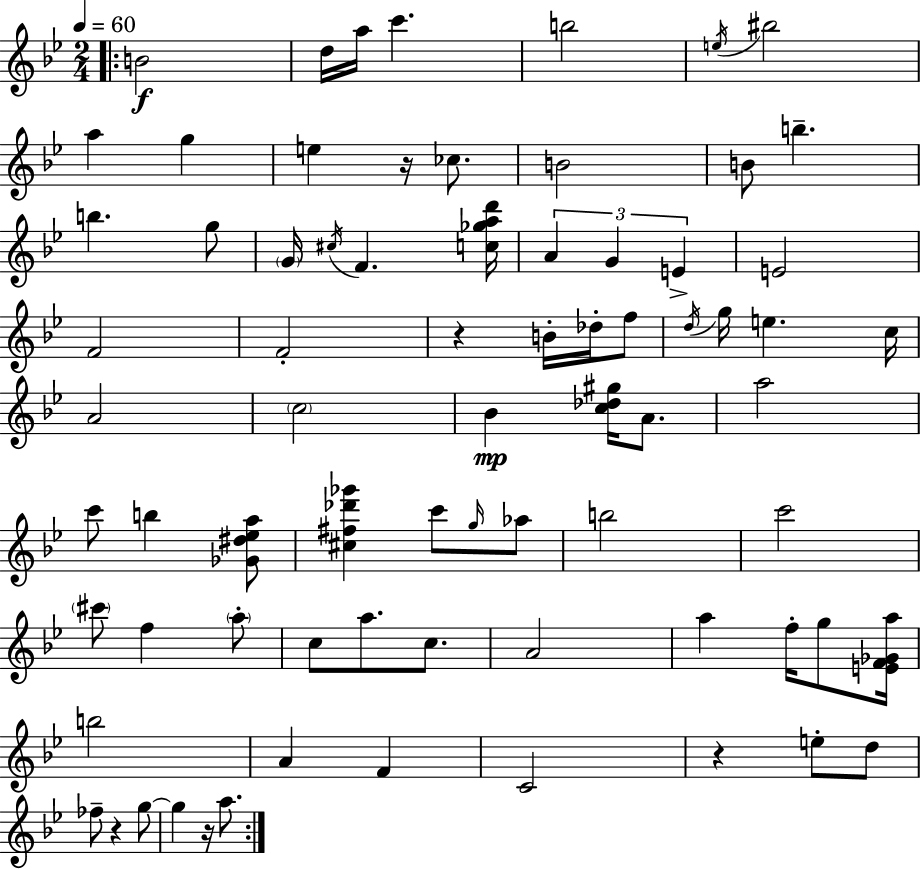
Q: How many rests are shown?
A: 5